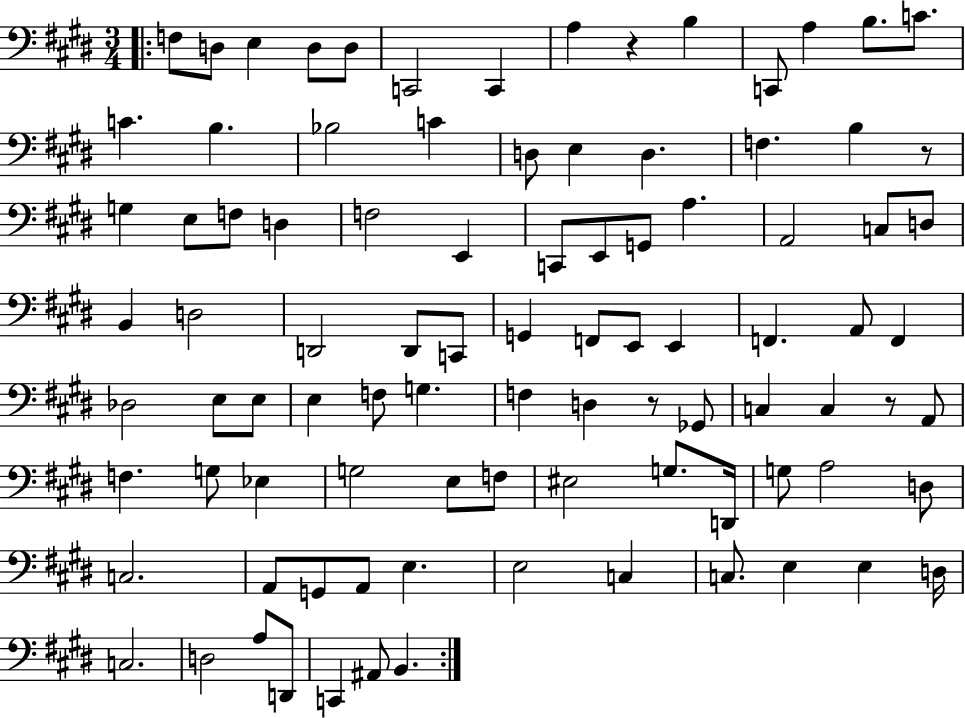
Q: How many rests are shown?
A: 4